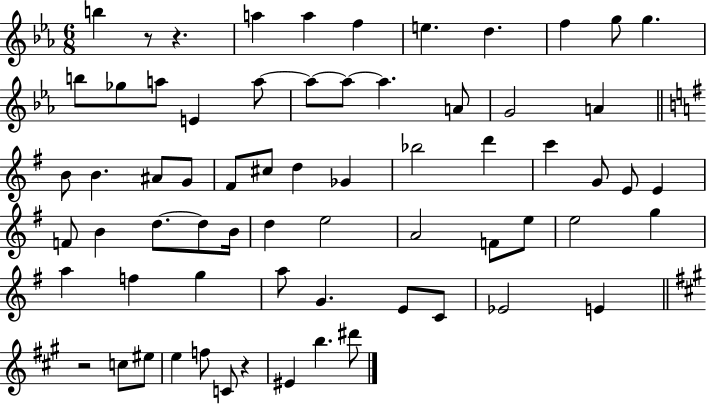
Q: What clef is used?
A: treble